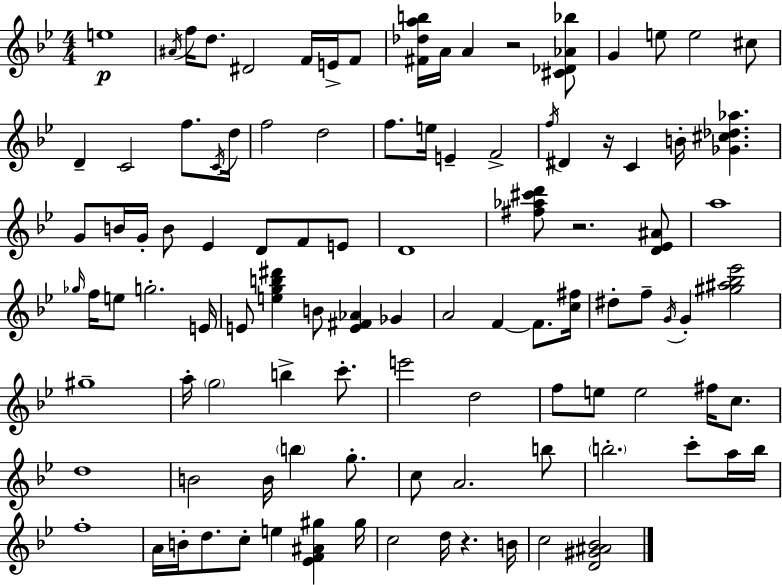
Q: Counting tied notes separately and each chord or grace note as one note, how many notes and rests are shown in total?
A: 104